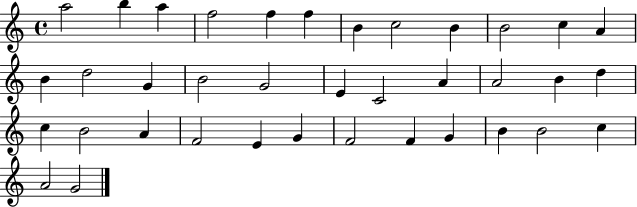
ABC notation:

X:1
T:
M:C
L:1/8
K:C
a4 b2 a2 | f4 f2 f2 | B2 c4 B2 | B4 c2 A2 |
B2 d4 G2 | B4 G4 | E2 C4 A2 | A4 B2 d2 |
c2 B4 A2 | F4 E2 G2 | F4 F2 G2 | B2 B4 c2 |
A4 G4 |]